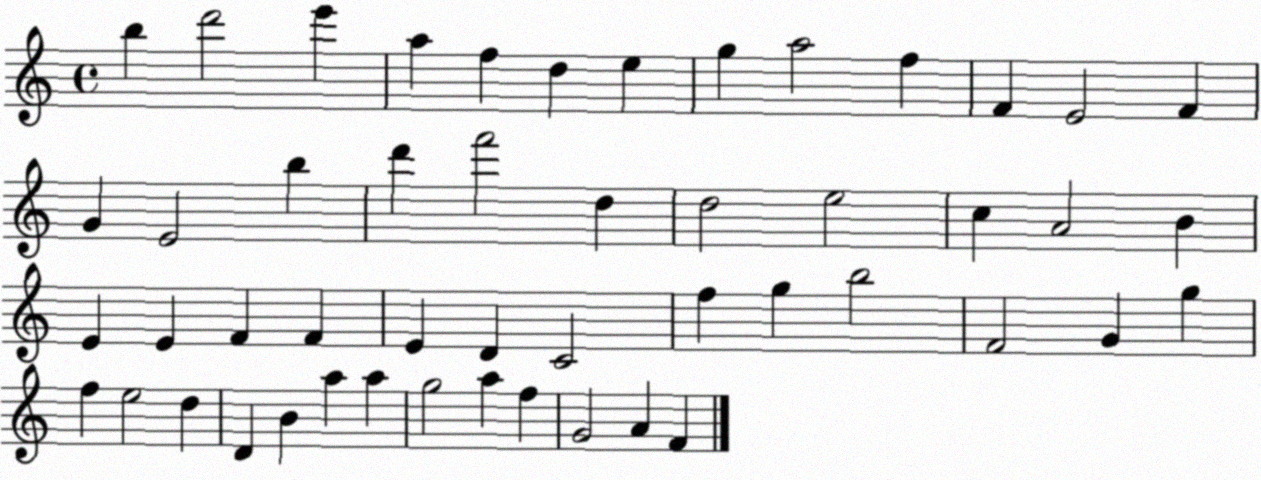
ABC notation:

X:1
T:
M:C
L:1/8
K:C
b2 d'4 e'2 | a2 f2 d2 e2 | g2 a4 f2 | F2 E4 F2 |
G2 E4 b2 | d'2 f'4 d2 | d4 e4 | c2 A4 B2 |
E2 E2 F2 F2 | E2 D2 C4 | f2 g2 b4 | F4 G2 g2 |
f2 e4 d2 | D2 B2 a2 a2 | g4 a2 f2 | G4 A2 F2 |]